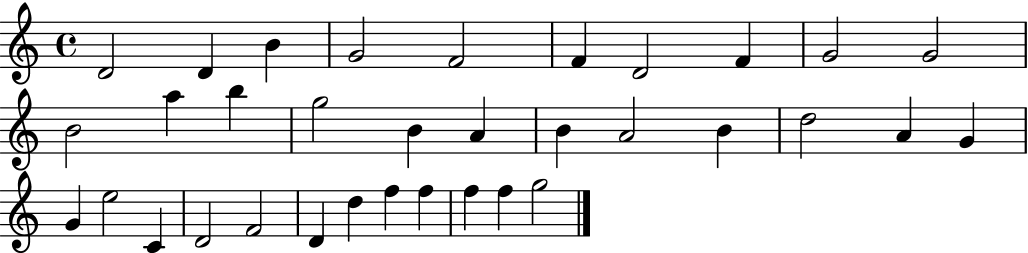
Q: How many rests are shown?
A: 0